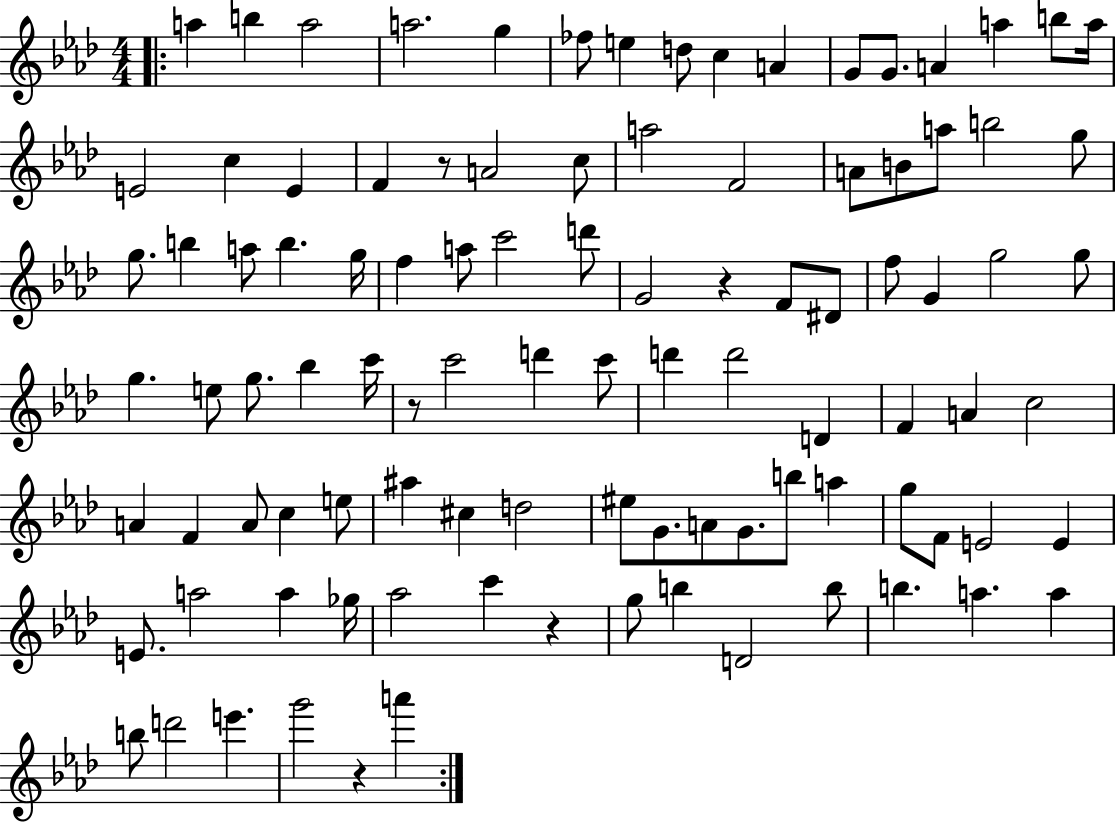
{
  \clef treble
  \numericTimeSignature
  \time 4/4
  \key aes \major
  \repeat volta 2 { \bar ".|:" a''4 b''4 a''2 | a''2. g''4 | fes''8 e''4 d''8 c''4 a'4 | g'8 g'8. a'4 a''4 b''8 a''16 | \break e'2 c''4 e'4 | f'4 r8 a'2 c''8 | a''2 f'2 | a'8 b'8 a''8 b''2 g''8 | \break g''8. b''4 a''8 b''4. g''16 | f''4 a''8 c'''2 d'''8 | g'2 r4 f'8 dis'8 | f''8 g'4 g''2 g''8 | \break g''4. e''8 g''8. bes''4 c'''16 | r8 c'''2 d'''4 c'''8 | d'''4 d'''2 d'4 | f'4 a'4 c''2 | \break a'4 f'4 a'8 c''4 e''8 | ais''4 cis''4 d''2 | eis''8 g'8. a'8 g'8. b''8 a''4 | g''8 f'8 e'2 e'4 | \break e'8. a''2 a''4 ges''16 | aes''2 c'''4 r4 | g''8 b''4 d'2 b''8 | b''4. a''4. a''4 | \break b''8 d'''2 e'''4. | g'''2 r4 a'''4 | }
}